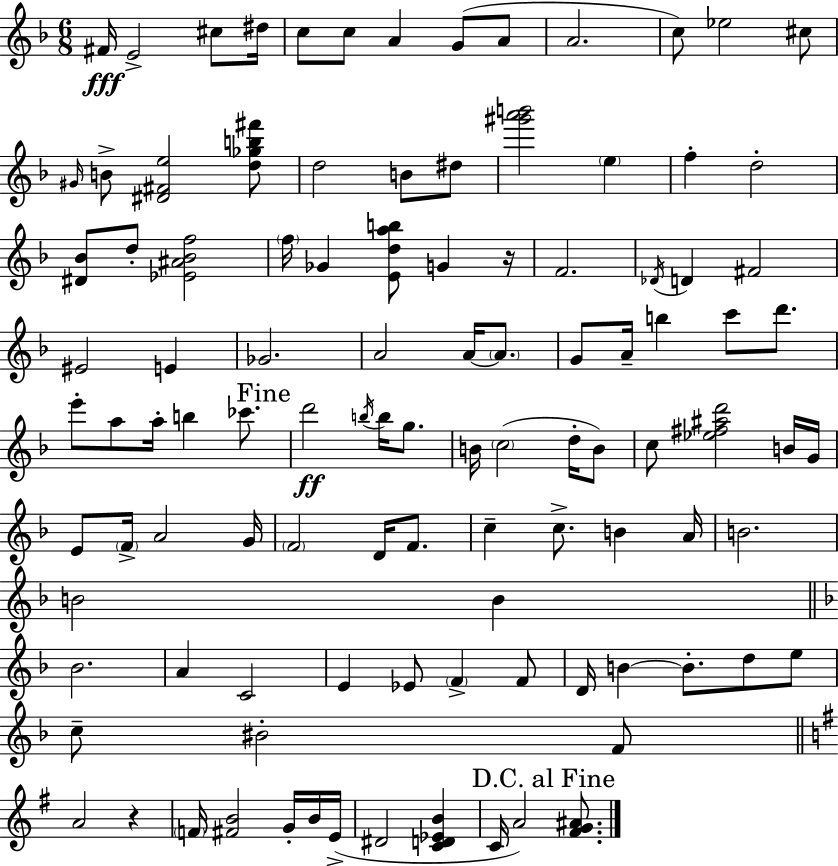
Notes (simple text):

F#4/s E4/h C#5/e D#5/s C5/e C5/e A4/q G4/e A4/e A4/h. C5/e Eb5/h C#5/e {G#4/s} B4/e [D#4,F#4,E5]/h [D5,Gb5,B5,F#6]/e D5/h B4/e D#5/e [G#6,A6,B6]/h E5/q F5/q D5/h [D#4,Bb4]/e D5/e [Eb4,A#4,Bb4,F5]/h F5/s Gb4/q [E4,D5,A5,B5]/e G4/q R/s F4/h. {Db4/s} D4/q F#4/h E#4/h E4/q Gb4/h. A4/h A4/s A4/e. G4/e A4/s B5/q C6/e D6/e. E6/e A5/e A5/s B5/q Cb6/e. D6/h {B5/s} B5/s G5/e. B4/s C5/h D5/s B4/e C5/e [Eb5,F#5,A#5,D6]/h B4/s G4/s E4/e F4/s A4/h G4/s F4/h D4/s F4/e. C5/q C5/e. B4/q A4/s B4/h. B4/h B4/q Bb4/h. A4/q C4/h E4/q Eb4/e F4/q F4/e D4/s B4/q B4/e. D5/e E5/e C5/e B#4/h F4/e A4/h R/q F4/s [F#4,B4]/h G4/s B4/s E4/s D#4/h [C4,D4,Eb4,B4]/q C4/s A4/h [F#4,G4,A#4]/e.